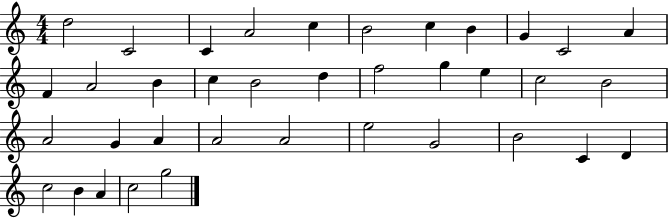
{
  \clef treble
  \numericTimeSignature
  \time 4/4
  \key c \major
  d''2 c'2 | c'4 a'2 c''4 | b'2 c''4 b'4 | g'4 c'2 a'4 | \break f'4 a'2 b'4 | c''4 b'2 d''4 | f''2 g''4 e''4 | c''2 b'2 | \break a'2 g'4 a'4 | a'2 a'2 | e''2 g'2 | b'2 c'4 d'4 | \break c''2 b'4 a'4 | c''2 g''2 | \bar "|."
}